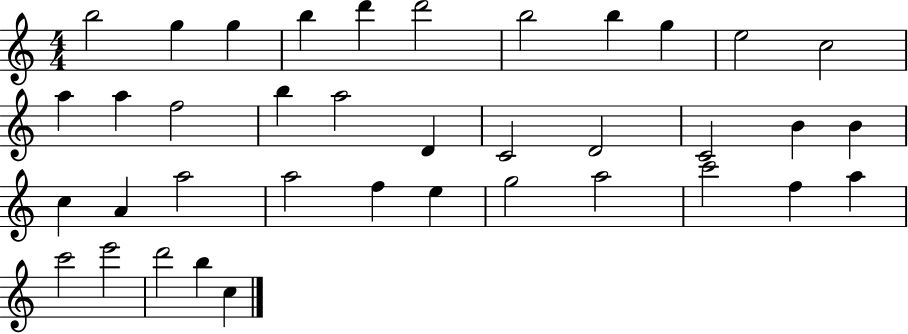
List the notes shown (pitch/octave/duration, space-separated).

B5/h G5/q G5/q B5/q D6/q D6/h B5/h B5/q G5/q E5/h C5/h A5/q A5/q F5/h B5/q A5/h D4/q C4/h D4/h C4/h B4/q B4/q C5/q A4/q A5/h A5/h F5/q E5/q G5/h A5/h C6/h F5/q A5/q C6/h E6/h D6/h B5/q C5/q